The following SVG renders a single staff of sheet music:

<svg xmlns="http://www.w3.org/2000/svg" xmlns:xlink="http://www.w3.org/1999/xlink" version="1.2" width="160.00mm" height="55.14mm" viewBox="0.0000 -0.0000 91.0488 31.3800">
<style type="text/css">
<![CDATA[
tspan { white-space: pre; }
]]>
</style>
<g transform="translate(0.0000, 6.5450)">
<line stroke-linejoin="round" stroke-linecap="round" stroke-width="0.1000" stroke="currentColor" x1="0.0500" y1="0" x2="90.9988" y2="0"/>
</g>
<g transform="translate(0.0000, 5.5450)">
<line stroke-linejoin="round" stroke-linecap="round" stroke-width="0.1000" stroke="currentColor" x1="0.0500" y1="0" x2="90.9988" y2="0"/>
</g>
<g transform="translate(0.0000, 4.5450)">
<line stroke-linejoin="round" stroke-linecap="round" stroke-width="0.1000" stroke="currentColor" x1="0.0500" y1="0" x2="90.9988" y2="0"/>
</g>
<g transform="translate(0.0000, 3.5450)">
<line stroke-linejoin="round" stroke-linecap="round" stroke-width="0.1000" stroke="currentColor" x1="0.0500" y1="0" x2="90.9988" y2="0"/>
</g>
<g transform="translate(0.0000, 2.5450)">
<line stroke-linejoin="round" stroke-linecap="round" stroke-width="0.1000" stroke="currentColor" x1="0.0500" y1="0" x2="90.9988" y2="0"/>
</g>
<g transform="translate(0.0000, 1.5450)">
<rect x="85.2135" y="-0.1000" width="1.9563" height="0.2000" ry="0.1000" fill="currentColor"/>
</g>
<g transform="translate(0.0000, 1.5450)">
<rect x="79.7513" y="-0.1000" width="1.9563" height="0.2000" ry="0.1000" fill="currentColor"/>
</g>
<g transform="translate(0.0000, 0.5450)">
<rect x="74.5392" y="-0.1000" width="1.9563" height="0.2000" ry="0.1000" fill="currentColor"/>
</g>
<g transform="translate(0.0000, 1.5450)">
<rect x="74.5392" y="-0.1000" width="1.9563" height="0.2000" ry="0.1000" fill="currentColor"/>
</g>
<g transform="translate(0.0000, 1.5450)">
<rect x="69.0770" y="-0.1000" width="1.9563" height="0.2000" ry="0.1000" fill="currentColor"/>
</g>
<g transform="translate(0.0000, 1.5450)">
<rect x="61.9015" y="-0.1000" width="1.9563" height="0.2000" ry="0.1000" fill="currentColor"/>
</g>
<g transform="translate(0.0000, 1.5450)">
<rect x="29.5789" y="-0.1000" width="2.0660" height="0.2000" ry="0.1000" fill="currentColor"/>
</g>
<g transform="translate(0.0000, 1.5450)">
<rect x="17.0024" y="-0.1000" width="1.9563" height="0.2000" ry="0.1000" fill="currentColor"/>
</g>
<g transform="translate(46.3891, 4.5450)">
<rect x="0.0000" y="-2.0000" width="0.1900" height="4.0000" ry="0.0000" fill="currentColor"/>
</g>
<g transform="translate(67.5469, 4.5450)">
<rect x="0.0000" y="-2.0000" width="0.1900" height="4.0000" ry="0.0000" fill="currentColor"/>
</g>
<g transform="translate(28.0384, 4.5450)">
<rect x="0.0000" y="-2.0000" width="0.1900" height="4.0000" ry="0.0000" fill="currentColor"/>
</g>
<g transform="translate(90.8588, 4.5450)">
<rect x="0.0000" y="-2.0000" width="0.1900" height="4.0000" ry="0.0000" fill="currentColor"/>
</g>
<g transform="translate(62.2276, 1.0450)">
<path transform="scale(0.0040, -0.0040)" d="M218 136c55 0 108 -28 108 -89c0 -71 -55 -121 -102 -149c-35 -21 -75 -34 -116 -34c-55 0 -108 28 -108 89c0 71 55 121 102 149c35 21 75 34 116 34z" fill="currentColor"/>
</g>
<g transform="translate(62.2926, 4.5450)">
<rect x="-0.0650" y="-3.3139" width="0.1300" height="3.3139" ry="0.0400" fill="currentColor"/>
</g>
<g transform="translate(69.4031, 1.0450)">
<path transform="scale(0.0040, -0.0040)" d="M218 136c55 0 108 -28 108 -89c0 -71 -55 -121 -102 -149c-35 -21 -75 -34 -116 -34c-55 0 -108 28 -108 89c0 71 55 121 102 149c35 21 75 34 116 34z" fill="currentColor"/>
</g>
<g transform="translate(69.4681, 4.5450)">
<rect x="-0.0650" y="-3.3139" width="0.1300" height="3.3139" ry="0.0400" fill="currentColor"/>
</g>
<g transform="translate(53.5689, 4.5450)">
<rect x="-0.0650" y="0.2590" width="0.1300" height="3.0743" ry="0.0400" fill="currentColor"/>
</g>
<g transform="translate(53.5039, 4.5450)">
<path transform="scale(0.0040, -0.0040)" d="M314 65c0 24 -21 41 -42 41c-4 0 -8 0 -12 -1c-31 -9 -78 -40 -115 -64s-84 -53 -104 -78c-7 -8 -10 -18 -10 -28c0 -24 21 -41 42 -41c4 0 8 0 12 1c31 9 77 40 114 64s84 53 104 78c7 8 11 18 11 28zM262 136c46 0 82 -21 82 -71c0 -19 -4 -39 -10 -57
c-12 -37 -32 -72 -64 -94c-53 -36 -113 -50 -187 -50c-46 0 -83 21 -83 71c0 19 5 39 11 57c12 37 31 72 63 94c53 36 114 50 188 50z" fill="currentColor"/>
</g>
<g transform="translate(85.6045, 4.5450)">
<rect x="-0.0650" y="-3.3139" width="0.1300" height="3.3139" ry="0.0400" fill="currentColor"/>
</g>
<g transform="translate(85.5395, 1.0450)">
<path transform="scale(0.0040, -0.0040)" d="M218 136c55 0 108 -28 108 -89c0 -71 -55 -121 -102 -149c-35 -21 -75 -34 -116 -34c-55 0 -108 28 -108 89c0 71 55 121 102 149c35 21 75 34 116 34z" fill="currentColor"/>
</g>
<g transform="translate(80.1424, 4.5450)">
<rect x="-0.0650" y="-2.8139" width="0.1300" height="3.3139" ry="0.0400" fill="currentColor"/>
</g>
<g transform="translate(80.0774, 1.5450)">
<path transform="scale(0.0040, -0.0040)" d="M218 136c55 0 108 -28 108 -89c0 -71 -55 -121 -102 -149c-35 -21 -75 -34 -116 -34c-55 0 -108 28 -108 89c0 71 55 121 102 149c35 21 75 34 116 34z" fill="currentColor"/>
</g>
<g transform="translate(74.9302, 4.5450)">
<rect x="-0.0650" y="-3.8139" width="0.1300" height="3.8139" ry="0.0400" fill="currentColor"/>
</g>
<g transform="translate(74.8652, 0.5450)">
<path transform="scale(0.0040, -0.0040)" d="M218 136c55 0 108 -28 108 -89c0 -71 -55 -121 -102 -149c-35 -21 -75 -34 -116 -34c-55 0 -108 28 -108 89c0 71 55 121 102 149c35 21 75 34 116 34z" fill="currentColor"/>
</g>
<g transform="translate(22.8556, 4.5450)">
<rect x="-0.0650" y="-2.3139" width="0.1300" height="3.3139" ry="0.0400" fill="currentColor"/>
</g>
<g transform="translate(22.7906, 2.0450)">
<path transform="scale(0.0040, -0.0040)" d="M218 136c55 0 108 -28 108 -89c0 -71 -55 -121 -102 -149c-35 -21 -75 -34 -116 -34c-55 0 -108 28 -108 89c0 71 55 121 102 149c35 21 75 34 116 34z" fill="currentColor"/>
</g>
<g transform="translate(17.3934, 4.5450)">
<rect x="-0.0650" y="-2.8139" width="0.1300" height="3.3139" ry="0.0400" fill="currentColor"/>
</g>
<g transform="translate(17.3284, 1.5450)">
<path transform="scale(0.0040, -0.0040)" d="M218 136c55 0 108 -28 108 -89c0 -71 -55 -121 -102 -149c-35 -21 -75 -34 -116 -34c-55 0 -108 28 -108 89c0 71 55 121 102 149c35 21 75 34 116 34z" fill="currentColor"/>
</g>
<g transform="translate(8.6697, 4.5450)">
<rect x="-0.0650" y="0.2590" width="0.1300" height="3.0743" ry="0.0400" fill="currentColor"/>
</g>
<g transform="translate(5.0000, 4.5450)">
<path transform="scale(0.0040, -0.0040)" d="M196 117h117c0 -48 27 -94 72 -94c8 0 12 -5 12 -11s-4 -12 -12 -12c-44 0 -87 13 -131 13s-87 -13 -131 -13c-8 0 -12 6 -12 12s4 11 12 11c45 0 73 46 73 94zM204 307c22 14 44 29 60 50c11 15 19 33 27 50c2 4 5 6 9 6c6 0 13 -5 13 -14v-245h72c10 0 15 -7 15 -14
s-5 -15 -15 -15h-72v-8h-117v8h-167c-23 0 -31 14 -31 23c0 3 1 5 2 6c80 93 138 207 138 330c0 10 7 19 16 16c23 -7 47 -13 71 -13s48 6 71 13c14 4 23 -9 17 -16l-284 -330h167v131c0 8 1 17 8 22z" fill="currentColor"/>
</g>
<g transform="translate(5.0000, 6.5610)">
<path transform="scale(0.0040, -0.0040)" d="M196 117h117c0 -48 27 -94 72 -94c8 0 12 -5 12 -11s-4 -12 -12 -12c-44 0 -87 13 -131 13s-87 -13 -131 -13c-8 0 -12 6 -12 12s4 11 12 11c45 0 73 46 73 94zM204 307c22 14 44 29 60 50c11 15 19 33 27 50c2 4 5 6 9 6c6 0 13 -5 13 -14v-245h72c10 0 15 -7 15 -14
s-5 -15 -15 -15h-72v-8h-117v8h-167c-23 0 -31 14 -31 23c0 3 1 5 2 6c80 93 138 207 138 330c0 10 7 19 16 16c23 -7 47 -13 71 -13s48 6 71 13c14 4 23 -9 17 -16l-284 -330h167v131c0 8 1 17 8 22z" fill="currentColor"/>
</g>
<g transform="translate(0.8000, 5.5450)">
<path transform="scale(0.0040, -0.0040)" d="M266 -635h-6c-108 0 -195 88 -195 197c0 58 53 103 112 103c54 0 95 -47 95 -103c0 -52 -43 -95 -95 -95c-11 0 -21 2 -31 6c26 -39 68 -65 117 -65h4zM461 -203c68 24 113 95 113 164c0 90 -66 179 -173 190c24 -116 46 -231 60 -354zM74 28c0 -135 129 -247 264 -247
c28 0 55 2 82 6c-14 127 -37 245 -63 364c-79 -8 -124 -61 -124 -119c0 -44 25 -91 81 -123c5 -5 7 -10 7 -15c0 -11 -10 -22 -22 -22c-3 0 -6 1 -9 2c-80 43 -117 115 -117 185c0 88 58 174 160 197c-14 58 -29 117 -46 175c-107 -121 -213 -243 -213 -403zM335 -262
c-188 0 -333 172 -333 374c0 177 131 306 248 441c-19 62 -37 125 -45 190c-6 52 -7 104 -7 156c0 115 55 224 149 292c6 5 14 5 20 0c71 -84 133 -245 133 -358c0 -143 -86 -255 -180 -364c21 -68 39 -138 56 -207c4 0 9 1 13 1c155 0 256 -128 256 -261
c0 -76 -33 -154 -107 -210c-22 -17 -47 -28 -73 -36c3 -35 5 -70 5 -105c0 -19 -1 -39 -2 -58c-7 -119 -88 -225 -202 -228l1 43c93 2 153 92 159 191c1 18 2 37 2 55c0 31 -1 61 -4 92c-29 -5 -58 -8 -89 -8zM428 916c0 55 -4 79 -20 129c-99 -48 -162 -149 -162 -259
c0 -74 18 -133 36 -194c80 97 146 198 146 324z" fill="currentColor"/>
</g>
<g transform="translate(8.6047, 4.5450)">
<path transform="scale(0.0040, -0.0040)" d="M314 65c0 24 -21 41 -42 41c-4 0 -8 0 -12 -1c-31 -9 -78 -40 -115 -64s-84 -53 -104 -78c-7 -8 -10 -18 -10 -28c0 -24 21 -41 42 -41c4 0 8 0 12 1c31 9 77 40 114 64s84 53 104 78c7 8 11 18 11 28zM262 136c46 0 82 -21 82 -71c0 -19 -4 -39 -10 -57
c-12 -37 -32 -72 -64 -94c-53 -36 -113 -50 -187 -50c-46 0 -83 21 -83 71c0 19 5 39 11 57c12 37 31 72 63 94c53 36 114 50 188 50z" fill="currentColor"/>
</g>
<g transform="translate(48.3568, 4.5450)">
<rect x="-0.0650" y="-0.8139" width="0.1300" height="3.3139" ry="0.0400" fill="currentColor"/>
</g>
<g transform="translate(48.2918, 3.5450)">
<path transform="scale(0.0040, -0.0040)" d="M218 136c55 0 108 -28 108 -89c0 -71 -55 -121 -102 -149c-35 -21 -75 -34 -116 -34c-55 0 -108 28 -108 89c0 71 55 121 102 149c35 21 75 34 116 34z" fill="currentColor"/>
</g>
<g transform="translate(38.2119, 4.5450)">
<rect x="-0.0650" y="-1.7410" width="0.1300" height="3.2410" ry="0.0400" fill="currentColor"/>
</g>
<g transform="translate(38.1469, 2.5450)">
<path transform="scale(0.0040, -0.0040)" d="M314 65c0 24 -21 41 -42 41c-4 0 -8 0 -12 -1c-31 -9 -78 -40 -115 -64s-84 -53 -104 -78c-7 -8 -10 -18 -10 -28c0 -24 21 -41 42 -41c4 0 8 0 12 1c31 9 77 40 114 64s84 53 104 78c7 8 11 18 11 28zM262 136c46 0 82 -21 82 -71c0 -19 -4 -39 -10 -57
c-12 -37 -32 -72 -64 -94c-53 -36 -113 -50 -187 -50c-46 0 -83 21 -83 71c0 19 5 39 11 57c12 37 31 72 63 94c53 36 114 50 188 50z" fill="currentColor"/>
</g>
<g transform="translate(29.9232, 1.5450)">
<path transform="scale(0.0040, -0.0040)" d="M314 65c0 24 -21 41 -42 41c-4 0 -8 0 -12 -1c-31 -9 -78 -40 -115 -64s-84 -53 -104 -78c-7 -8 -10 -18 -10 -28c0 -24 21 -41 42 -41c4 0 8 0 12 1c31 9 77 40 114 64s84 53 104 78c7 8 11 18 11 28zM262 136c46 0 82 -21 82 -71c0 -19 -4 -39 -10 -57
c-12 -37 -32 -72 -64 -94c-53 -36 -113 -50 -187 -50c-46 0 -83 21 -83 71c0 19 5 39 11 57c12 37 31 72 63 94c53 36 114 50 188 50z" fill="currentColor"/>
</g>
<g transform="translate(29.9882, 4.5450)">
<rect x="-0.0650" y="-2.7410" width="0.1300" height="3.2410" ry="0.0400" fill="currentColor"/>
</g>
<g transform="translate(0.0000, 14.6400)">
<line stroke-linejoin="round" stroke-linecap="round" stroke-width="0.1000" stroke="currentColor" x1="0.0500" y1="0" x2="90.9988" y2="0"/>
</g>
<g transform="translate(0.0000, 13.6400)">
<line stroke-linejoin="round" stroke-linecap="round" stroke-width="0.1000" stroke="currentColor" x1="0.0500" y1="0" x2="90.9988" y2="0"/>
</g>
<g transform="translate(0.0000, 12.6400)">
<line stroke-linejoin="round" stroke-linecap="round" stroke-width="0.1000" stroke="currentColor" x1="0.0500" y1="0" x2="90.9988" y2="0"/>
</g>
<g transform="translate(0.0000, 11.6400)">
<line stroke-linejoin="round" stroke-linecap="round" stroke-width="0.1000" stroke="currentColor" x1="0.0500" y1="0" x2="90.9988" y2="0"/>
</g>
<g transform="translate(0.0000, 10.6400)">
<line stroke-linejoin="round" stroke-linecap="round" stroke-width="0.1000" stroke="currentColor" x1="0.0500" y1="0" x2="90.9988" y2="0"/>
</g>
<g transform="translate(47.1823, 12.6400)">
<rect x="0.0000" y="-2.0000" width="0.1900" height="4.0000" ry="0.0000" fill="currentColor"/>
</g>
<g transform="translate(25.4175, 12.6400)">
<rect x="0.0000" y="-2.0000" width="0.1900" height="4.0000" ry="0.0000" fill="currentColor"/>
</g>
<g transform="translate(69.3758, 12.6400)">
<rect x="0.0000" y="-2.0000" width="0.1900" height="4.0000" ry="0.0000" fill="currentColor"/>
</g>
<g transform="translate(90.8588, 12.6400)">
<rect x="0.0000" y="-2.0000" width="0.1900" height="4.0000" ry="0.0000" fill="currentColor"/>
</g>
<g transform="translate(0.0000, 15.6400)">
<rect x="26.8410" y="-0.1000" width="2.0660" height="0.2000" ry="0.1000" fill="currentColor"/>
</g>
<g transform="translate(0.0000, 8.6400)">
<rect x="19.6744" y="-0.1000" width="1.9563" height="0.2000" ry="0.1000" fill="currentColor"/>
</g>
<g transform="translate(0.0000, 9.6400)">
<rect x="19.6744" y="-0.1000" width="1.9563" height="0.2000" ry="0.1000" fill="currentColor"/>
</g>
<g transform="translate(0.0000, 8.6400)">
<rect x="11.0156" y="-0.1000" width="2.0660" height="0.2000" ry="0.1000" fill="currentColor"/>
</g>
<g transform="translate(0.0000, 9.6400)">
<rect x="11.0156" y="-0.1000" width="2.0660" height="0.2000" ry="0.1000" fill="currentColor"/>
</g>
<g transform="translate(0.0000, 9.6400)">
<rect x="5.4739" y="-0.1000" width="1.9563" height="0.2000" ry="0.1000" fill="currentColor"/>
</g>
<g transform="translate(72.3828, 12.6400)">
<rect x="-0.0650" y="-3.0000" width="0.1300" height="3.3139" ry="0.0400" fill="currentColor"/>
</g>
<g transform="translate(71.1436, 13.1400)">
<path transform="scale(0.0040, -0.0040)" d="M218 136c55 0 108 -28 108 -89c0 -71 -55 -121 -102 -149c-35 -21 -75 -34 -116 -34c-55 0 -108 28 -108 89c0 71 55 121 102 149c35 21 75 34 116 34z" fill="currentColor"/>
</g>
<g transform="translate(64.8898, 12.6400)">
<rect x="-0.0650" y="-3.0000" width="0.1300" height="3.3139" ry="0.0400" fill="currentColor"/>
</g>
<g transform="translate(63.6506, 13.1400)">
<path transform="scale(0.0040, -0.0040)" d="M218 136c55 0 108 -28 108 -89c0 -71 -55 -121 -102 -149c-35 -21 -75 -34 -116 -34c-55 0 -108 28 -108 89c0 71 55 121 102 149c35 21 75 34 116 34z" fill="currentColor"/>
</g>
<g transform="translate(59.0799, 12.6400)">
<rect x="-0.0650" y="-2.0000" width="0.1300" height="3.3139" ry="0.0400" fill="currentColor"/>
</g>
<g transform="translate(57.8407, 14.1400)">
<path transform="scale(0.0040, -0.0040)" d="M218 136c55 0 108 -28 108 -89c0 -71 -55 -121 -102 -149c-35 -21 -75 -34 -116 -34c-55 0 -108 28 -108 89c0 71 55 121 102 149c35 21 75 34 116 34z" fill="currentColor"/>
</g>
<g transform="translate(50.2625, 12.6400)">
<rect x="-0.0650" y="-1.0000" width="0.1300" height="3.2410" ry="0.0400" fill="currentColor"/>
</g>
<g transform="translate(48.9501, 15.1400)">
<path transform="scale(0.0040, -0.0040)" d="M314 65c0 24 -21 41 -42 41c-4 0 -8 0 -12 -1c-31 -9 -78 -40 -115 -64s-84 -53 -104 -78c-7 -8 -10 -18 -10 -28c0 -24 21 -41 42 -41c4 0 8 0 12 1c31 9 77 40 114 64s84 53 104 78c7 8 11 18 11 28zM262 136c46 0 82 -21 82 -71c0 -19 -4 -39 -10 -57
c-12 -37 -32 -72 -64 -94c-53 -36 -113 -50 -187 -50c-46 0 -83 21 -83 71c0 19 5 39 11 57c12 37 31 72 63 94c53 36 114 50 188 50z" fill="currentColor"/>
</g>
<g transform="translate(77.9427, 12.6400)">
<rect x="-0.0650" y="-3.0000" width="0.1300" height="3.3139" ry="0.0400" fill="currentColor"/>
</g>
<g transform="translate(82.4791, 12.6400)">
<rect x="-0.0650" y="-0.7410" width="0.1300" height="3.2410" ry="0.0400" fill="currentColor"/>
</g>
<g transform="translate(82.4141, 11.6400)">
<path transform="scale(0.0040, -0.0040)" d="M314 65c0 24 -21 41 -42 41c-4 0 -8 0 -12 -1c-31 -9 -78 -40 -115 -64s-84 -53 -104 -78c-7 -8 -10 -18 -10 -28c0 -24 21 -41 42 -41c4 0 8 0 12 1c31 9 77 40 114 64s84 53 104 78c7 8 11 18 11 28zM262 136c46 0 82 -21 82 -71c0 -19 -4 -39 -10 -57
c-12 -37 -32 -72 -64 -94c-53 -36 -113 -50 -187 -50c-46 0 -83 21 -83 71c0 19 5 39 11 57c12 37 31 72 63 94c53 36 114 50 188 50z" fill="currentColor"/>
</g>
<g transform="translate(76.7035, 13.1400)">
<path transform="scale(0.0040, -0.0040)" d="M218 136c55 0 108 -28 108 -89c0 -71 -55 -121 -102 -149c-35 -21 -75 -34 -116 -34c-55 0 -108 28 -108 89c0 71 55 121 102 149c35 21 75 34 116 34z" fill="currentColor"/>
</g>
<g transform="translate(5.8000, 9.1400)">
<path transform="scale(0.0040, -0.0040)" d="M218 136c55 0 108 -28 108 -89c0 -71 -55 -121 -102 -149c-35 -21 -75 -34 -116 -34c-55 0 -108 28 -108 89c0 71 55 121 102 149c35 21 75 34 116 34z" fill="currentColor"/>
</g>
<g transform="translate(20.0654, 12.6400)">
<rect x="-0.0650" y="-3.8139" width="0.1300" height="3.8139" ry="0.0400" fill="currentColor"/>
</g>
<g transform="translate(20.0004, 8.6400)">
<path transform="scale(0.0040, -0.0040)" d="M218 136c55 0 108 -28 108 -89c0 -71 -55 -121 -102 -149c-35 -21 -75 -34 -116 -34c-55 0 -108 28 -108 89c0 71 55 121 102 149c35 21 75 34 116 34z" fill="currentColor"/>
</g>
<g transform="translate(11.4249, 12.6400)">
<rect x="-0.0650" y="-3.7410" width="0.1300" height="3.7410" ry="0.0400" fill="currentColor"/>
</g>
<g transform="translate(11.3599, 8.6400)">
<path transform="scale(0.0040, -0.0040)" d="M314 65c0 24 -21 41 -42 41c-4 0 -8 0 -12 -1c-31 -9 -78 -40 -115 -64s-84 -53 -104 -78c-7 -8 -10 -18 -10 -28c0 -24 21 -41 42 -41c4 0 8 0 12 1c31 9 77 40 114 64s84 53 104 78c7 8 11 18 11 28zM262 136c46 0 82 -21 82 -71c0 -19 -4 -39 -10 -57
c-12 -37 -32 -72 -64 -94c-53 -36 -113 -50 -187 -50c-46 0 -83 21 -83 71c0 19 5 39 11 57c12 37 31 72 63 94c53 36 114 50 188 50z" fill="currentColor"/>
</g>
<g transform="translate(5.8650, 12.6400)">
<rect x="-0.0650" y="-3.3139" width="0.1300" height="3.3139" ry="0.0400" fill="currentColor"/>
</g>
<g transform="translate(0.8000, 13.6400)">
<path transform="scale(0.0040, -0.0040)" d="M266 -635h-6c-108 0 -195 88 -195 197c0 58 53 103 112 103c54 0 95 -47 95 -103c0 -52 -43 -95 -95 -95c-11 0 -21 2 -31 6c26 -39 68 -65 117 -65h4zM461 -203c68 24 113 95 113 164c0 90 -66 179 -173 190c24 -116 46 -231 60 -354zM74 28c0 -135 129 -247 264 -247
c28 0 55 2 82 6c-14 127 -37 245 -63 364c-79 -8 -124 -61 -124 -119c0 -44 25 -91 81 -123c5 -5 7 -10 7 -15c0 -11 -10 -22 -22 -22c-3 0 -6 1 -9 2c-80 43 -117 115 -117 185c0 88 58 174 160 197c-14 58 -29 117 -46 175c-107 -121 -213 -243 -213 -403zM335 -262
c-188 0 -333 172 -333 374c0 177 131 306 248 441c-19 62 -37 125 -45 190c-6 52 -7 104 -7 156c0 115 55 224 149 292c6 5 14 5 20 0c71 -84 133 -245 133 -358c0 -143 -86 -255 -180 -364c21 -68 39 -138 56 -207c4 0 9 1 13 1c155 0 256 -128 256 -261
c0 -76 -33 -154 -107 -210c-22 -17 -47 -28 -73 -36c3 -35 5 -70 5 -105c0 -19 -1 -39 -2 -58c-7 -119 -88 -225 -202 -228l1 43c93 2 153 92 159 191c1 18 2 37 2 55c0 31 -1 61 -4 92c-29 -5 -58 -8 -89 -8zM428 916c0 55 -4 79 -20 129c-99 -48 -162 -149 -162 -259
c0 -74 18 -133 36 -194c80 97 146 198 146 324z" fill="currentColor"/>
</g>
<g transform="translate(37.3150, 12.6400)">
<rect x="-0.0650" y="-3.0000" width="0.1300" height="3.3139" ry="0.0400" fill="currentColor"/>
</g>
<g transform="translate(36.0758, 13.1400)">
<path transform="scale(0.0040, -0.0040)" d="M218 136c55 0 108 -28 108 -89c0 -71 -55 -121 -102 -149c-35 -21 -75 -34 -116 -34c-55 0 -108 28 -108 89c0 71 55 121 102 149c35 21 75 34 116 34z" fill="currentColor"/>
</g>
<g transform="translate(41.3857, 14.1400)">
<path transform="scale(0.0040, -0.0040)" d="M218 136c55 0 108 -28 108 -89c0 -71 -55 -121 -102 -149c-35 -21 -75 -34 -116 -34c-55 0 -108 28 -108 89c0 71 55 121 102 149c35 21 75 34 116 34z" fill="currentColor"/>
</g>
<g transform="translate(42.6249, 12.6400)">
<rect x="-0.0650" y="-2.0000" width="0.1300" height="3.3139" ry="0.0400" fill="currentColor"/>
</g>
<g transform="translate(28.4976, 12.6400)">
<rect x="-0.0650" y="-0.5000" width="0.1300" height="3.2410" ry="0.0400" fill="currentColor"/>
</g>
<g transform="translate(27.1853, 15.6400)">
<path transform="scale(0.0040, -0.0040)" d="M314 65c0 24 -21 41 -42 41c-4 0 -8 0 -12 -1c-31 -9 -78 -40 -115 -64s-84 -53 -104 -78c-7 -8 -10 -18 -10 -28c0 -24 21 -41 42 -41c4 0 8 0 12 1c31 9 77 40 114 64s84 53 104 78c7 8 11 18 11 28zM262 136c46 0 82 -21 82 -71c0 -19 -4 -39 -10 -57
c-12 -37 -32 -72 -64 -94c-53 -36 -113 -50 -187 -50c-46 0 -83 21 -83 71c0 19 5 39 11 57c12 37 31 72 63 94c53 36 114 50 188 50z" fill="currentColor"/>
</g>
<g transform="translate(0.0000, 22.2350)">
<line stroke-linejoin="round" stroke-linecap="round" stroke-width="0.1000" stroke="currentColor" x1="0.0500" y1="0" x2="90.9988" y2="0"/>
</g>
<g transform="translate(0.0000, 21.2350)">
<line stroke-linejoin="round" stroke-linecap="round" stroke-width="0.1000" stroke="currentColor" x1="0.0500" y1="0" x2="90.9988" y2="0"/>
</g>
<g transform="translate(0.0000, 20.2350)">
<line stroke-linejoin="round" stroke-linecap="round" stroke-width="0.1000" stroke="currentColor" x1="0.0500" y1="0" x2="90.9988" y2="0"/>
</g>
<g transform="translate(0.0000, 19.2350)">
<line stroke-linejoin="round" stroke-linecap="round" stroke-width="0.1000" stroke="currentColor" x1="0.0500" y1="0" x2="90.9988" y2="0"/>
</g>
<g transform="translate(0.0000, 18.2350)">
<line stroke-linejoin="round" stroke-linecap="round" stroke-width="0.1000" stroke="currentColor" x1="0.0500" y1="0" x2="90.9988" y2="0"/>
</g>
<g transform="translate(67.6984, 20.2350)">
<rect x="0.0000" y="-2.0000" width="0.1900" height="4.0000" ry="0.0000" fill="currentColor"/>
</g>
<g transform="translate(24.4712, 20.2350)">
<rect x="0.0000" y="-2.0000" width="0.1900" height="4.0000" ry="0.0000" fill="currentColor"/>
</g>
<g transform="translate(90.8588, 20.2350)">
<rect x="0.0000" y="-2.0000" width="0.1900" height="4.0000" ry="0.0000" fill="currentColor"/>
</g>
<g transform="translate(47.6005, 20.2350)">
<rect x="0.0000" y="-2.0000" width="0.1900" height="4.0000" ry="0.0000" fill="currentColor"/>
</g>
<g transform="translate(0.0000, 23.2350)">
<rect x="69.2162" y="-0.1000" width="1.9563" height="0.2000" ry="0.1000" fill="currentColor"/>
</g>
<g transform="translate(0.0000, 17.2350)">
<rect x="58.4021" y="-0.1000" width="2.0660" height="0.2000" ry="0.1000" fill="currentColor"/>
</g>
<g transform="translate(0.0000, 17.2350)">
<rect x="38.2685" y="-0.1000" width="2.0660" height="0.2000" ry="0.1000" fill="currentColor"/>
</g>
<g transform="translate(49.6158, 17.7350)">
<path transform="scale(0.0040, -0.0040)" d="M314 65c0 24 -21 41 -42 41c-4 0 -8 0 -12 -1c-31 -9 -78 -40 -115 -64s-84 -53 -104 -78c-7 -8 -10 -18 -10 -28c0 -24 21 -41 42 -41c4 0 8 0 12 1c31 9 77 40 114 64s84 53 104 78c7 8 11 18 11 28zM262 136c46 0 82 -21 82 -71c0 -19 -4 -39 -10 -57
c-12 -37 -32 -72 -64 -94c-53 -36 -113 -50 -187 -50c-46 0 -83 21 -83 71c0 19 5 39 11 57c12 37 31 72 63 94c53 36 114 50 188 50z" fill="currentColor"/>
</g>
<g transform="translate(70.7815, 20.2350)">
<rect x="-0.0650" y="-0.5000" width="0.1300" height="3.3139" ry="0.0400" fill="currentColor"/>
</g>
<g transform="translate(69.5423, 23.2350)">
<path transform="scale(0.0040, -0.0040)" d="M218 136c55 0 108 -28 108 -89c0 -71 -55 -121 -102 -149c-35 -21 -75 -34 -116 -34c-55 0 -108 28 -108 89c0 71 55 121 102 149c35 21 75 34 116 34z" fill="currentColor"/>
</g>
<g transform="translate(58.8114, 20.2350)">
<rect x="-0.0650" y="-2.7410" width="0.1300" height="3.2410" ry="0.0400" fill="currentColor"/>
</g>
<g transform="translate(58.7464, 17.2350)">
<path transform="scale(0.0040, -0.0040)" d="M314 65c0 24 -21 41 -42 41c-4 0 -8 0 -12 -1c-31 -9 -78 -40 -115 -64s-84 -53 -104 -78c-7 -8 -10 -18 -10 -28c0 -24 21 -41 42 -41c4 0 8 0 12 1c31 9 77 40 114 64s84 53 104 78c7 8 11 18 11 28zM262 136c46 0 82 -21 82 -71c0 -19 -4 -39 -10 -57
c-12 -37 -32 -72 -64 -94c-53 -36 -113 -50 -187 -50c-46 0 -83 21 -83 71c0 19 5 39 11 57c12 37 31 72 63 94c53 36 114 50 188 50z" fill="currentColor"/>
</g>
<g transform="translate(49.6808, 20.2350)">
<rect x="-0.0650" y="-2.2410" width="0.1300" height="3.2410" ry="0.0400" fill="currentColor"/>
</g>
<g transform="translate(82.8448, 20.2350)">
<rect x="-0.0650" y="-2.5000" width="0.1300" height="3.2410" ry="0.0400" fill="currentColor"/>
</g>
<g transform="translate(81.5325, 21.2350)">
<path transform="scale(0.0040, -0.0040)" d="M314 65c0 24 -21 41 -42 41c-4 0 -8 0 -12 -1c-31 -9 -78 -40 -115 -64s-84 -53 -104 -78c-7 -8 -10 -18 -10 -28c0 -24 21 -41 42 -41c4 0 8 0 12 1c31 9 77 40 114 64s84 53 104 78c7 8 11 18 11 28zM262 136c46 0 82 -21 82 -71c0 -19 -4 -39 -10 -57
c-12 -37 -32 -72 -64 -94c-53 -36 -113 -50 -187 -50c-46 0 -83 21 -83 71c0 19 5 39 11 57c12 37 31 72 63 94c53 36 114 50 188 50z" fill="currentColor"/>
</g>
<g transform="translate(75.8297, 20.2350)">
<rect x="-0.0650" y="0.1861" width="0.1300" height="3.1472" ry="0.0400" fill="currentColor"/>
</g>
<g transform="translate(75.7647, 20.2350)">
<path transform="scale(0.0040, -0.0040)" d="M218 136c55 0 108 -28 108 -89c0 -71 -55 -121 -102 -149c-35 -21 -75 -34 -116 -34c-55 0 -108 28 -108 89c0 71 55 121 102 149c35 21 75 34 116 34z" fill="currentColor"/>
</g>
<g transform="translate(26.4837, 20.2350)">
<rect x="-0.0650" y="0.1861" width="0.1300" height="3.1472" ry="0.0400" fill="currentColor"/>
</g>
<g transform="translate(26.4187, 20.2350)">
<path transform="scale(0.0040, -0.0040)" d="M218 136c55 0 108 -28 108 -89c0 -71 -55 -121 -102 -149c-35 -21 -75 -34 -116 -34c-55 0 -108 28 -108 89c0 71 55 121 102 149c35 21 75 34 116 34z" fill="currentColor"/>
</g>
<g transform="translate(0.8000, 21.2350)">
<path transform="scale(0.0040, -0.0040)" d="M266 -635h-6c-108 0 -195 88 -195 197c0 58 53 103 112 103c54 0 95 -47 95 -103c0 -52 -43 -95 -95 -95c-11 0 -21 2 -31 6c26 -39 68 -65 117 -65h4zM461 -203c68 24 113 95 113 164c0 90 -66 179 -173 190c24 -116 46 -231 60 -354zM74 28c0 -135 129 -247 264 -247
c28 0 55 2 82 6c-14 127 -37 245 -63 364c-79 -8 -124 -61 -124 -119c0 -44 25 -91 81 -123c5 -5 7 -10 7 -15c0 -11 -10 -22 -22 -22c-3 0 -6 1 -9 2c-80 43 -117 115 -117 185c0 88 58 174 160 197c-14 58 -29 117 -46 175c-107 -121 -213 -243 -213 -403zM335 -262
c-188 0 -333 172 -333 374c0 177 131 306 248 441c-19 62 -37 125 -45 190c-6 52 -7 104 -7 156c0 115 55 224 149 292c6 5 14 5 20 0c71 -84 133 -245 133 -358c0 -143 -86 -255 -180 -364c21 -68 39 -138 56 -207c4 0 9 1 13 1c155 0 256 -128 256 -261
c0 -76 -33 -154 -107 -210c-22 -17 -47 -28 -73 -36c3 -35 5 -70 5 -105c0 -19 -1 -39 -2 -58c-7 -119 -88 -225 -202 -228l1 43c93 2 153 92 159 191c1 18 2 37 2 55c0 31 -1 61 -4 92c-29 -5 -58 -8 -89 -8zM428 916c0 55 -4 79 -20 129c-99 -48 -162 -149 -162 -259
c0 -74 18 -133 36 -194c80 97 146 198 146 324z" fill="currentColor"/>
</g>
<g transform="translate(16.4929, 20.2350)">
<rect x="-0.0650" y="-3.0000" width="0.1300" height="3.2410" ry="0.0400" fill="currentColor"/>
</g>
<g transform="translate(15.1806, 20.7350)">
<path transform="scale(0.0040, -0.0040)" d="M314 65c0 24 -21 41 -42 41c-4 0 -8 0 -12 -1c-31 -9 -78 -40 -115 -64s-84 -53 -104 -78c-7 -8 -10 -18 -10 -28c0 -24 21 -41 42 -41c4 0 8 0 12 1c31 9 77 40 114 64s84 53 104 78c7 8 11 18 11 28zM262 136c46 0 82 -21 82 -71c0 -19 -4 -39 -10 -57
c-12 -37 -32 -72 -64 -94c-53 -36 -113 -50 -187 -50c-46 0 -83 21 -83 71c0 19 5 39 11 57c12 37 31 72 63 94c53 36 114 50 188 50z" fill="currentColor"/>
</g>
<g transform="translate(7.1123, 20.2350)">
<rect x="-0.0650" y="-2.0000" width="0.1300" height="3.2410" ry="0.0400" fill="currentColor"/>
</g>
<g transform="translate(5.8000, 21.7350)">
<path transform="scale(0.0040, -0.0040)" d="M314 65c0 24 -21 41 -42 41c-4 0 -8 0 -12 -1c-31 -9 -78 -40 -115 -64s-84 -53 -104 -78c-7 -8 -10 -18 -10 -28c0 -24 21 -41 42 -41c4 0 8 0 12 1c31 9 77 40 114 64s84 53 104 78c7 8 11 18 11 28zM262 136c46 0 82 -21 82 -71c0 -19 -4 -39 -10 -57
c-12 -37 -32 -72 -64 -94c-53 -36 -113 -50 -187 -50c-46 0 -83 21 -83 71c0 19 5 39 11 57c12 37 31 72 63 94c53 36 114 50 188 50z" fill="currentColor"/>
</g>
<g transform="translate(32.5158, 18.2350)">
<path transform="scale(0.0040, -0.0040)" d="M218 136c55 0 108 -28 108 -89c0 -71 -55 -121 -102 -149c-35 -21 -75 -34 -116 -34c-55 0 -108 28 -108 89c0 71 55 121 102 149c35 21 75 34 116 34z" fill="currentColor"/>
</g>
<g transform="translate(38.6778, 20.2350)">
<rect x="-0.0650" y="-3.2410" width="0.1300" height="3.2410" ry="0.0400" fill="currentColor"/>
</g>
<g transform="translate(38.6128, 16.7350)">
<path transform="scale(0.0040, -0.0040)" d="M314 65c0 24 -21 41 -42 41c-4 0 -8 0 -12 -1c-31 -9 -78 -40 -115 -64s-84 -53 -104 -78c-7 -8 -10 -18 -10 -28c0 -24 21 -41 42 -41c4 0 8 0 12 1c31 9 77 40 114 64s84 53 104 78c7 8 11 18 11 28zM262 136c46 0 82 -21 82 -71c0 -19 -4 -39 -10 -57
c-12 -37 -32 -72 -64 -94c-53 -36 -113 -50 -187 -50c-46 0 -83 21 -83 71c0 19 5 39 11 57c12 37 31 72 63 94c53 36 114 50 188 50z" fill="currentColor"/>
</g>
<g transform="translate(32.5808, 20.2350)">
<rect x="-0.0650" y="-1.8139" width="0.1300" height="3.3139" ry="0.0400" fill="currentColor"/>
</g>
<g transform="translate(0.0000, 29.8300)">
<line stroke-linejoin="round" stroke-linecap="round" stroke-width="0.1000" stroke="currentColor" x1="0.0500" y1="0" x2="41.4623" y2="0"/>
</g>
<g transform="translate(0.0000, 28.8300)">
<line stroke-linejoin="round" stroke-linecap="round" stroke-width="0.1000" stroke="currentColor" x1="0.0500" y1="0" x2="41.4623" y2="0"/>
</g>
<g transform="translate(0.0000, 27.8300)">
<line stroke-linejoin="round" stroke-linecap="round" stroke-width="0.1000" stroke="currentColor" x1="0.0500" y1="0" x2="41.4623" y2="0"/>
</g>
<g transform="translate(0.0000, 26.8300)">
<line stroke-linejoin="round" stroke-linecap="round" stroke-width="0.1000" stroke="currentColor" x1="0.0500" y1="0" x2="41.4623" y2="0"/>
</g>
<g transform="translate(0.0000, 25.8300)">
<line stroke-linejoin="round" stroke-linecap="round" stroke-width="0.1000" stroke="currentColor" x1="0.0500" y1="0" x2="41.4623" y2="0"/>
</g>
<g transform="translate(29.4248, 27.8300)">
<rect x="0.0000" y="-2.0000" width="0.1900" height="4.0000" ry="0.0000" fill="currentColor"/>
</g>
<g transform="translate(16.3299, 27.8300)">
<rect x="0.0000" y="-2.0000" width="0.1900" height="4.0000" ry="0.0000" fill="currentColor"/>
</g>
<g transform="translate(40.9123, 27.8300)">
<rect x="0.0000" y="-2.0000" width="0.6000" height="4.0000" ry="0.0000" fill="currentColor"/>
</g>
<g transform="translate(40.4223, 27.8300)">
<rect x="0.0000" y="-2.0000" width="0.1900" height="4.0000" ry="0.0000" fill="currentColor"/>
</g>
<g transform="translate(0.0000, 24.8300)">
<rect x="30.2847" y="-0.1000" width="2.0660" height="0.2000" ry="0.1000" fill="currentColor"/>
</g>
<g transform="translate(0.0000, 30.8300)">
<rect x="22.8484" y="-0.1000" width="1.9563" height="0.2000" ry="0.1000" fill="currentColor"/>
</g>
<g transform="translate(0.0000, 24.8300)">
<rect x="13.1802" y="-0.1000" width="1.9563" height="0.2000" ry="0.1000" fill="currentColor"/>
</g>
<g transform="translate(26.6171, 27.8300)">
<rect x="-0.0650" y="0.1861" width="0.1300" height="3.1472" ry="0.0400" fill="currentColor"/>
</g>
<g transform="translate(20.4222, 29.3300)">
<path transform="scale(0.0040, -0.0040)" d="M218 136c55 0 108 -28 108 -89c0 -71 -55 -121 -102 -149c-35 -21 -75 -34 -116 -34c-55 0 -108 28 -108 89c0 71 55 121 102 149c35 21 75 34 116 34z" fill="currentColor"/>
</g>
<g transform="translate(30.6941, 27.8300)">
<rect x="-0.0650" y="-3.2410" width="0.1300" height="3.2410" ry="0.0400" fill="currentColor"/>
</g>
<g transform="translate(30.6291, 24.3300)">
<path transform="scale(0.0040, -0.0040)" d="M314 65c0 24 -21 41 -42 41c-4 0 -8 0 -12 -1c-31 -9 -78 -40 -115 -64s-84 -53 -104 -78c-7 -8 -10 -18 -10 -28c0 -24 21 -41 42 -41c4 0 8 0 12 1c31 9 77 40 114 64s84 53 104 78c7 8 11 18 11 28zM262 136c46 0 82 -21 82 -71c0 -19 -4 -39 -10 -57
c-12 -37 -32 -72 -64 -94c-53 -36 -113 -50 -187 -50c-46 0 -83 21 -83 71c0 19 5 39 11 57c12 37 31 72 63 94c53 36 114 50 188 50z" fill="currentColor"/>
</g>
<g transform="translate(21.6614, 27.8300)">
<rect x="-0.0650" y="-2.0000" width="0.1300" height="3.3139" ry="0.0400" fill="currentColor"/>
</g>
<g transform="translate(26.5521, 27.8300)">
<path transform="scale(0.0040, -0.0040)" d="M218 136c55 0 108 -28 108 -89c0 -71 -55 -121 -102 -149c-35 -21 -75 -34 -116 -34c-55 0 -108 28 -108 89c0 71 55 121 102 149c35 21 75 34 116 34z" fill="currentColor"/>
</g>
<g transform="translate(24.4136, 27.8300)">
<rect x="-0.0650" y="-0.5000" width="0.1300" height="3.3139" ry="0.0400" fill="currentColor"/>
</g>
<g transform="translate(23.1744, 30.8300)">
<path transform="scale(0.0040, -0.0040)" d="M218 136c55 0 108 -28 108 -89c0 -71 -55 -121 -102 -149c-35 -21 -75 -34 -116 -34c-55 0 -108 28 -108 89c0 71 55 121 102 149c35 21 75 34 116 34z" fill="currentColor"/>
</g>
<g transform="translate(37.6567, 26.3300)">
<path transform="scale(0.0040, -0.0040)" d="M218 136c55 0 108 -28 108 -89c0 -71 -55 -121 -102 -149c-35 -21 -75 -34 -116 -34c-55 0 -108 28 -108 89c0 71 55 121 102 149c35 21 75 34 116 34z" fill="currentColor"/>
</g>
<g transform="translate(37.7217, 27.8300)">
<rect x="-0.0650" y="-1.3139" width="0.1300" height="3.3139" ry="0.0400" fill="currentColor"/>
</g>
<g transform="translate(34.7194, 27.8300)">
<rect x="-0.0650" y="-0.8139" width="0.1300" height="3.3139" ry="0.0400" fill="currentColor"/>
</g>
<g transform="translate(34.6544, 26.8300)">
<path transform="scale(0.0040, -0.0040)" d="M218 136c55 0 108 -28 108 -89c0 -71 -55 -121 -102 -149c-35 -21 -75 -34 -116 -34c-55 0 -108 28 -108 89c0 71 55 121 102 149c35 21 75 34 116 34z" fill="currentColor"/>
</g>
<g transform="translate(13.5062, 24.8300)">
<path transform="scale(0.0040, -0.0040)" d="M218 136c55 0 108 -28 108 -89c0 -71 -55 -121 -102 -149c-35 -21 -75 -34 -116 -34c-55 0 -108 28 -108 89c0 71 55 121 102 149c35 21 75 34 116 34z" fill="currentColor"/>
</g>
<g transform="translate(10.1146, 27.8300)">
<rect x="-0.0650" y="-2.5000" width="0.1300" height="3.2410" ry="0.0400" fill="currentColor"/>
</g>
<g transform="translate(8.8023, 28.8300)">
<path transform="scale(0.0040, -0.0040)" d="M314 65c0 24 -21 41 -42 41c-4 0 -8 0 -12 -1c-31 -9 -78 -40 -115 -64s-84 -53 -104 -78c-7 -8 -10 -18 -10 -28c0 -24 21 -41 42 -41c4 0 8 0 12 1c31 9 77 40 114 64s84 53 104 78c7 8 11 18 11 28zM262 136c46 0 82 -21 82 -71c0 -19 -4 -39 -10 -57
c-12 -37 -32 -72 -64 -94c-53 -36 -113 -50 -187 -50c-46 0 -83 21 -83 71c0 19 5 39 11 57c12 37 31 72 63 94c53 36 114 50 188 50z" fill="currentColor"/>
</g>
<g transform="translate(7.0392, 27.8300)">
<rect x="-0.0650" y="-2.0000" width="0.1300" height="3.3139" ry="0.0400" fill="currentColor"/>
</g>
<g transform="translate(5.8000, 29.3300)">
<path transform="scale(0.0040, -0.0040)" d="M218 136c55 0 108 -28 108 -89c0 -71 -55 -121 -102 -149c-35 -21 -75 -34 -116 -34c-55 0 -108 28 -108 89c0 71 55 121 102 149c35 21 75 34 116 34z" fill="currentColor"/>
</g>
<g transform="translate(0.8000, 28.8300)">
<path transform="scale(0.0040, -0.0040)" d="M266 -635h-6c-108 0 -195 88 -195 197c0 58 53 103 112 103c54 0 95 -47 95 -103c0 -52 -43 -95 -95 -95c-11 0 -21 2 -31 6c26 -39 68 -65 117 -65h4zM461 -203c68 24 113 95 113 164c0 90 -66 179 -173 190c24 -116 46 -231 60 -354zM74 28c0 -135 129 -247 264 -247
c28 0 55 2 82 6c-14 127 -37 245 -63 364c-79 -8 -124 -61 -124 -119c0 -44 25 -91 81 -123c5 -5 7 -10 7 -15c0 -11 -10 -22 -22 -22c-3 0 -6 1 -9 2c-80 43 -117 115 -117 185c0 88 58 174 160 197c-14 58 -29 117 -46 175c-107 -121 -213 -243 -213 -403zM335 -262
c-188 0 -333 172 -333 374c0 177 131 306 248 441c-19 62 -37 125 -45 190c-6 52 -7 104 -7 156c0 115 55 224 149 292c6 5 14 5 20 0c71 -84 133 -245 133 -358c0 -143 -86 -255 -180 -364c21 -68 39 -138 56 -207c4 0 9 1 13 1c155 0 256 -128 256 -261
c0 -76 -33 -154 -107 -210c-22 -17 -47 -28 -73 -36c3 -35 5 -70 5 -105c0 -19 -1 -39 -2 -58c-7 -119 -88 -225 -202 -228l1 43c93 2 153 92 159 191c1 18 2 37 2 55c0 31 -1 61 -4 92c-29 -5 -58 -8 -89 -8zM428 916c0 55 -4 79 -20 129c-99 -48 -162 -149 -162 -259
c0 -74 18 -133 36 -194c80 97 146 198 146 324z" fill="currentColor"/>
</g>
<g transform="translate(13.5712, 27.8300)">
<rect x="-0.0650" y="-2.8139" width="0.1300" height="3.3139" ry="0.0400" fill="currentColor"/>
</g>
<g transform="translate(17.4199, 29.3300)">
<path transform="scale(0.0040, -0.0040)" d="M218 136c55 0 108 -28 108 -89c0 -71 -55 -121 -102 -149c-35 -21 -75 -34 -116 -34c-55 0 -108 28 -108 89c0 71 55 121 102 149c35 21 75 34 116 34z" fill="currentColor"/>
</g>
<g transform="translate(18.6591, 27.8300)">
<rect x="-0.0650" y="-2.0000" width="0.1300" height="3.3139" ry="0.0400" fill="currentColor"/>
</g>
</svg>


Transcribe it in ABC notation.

X:1
T:
M:4/4
L:1/8
K:C
B4 a2 g2 | a4 f4 | d2 B4 b2 | b2 c'2 a2 b2 |
b2 c'4 c'2 | C4 A2 F2 | D4 F2 A2 | A2 A2 d4 |
F4 A4 | B2 f2 b4 | g4 a4 | C2 B2 G4 |
F2 G4 a2 | F2 F2 C2 B2 | b4 d2 e2 |]